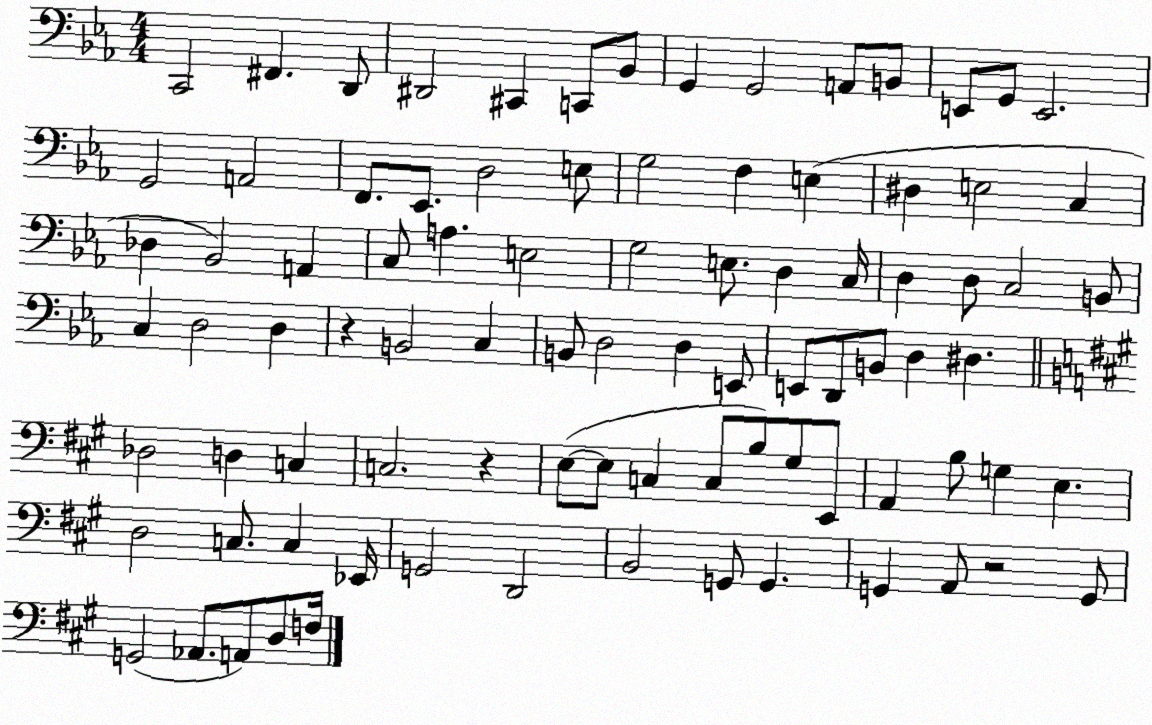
X:1
T:
M:4/4
L:1/8
K:Eb clef=bass
C,,4 ^F,,3 D,, | ^D,,4 ^C,,2 =C,, B,, | G,,2 G,,4 =A,, =B,, | =E,, G,, =E,,6 |
G,,4 =A,,4 | F,,3/2 E,,3/2 D,4 =E, | G,4 F,2 (=E,2 | ^D,2 =E,4 C,2 |
_D,2 B,,4) =A,,2 | C, =A,3 =E,4 | G,4 =E,3/2 D,2 C,/2 | D,2 D, C,4 =B,, |
C,2 D,4 D,2 | z2 =B,,4 C,2 | =B,, D,4 D,2 =E,, | =E,, D,, =B,, D,2 ^D,3 ||
K:A clef=bass
_D,4 =D,2 =C,2 | =C,6 z2 | (E,- E, =C,2 =C, B,) G, E,, | A,,2 B, =G,2 E,3 |
D,4 =C,3/2 =C,2 _E,,/2 | =G,,4 D,,4 | B,,4 =G,, =G,,3 | =G,,2 A,, z4 =G,, |
(=G,,4 _A,,3/2 =A,,) D, =F,/2 |]